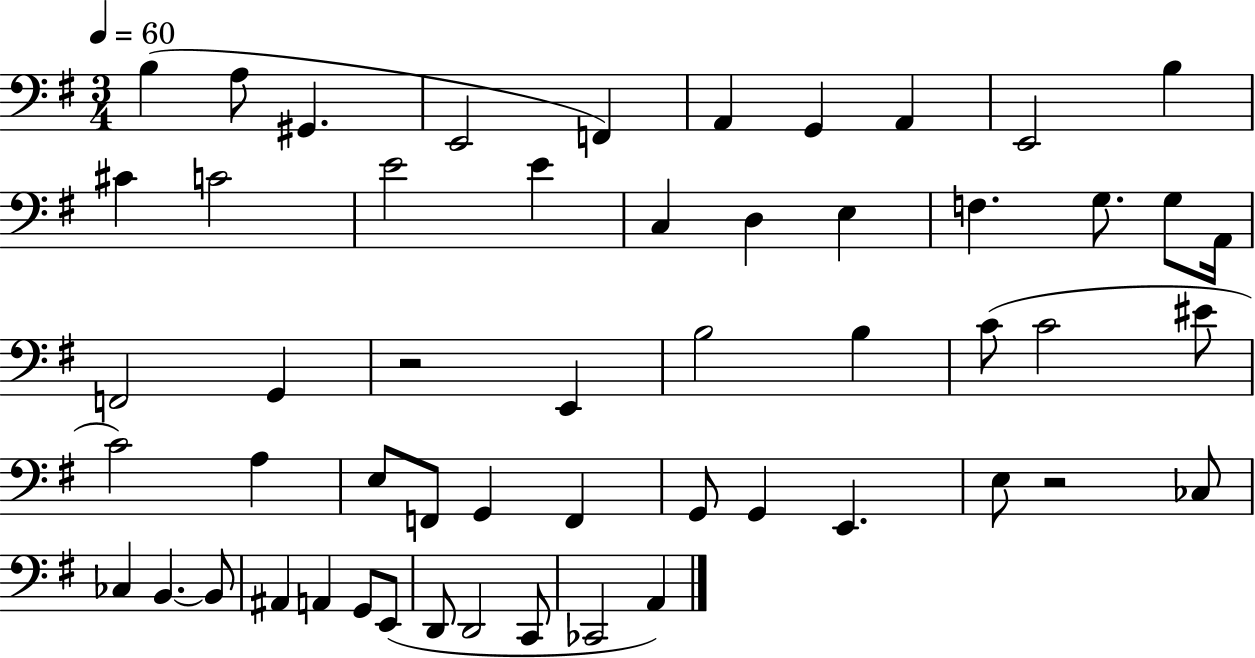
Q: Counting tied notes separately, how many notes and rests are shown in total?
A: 54